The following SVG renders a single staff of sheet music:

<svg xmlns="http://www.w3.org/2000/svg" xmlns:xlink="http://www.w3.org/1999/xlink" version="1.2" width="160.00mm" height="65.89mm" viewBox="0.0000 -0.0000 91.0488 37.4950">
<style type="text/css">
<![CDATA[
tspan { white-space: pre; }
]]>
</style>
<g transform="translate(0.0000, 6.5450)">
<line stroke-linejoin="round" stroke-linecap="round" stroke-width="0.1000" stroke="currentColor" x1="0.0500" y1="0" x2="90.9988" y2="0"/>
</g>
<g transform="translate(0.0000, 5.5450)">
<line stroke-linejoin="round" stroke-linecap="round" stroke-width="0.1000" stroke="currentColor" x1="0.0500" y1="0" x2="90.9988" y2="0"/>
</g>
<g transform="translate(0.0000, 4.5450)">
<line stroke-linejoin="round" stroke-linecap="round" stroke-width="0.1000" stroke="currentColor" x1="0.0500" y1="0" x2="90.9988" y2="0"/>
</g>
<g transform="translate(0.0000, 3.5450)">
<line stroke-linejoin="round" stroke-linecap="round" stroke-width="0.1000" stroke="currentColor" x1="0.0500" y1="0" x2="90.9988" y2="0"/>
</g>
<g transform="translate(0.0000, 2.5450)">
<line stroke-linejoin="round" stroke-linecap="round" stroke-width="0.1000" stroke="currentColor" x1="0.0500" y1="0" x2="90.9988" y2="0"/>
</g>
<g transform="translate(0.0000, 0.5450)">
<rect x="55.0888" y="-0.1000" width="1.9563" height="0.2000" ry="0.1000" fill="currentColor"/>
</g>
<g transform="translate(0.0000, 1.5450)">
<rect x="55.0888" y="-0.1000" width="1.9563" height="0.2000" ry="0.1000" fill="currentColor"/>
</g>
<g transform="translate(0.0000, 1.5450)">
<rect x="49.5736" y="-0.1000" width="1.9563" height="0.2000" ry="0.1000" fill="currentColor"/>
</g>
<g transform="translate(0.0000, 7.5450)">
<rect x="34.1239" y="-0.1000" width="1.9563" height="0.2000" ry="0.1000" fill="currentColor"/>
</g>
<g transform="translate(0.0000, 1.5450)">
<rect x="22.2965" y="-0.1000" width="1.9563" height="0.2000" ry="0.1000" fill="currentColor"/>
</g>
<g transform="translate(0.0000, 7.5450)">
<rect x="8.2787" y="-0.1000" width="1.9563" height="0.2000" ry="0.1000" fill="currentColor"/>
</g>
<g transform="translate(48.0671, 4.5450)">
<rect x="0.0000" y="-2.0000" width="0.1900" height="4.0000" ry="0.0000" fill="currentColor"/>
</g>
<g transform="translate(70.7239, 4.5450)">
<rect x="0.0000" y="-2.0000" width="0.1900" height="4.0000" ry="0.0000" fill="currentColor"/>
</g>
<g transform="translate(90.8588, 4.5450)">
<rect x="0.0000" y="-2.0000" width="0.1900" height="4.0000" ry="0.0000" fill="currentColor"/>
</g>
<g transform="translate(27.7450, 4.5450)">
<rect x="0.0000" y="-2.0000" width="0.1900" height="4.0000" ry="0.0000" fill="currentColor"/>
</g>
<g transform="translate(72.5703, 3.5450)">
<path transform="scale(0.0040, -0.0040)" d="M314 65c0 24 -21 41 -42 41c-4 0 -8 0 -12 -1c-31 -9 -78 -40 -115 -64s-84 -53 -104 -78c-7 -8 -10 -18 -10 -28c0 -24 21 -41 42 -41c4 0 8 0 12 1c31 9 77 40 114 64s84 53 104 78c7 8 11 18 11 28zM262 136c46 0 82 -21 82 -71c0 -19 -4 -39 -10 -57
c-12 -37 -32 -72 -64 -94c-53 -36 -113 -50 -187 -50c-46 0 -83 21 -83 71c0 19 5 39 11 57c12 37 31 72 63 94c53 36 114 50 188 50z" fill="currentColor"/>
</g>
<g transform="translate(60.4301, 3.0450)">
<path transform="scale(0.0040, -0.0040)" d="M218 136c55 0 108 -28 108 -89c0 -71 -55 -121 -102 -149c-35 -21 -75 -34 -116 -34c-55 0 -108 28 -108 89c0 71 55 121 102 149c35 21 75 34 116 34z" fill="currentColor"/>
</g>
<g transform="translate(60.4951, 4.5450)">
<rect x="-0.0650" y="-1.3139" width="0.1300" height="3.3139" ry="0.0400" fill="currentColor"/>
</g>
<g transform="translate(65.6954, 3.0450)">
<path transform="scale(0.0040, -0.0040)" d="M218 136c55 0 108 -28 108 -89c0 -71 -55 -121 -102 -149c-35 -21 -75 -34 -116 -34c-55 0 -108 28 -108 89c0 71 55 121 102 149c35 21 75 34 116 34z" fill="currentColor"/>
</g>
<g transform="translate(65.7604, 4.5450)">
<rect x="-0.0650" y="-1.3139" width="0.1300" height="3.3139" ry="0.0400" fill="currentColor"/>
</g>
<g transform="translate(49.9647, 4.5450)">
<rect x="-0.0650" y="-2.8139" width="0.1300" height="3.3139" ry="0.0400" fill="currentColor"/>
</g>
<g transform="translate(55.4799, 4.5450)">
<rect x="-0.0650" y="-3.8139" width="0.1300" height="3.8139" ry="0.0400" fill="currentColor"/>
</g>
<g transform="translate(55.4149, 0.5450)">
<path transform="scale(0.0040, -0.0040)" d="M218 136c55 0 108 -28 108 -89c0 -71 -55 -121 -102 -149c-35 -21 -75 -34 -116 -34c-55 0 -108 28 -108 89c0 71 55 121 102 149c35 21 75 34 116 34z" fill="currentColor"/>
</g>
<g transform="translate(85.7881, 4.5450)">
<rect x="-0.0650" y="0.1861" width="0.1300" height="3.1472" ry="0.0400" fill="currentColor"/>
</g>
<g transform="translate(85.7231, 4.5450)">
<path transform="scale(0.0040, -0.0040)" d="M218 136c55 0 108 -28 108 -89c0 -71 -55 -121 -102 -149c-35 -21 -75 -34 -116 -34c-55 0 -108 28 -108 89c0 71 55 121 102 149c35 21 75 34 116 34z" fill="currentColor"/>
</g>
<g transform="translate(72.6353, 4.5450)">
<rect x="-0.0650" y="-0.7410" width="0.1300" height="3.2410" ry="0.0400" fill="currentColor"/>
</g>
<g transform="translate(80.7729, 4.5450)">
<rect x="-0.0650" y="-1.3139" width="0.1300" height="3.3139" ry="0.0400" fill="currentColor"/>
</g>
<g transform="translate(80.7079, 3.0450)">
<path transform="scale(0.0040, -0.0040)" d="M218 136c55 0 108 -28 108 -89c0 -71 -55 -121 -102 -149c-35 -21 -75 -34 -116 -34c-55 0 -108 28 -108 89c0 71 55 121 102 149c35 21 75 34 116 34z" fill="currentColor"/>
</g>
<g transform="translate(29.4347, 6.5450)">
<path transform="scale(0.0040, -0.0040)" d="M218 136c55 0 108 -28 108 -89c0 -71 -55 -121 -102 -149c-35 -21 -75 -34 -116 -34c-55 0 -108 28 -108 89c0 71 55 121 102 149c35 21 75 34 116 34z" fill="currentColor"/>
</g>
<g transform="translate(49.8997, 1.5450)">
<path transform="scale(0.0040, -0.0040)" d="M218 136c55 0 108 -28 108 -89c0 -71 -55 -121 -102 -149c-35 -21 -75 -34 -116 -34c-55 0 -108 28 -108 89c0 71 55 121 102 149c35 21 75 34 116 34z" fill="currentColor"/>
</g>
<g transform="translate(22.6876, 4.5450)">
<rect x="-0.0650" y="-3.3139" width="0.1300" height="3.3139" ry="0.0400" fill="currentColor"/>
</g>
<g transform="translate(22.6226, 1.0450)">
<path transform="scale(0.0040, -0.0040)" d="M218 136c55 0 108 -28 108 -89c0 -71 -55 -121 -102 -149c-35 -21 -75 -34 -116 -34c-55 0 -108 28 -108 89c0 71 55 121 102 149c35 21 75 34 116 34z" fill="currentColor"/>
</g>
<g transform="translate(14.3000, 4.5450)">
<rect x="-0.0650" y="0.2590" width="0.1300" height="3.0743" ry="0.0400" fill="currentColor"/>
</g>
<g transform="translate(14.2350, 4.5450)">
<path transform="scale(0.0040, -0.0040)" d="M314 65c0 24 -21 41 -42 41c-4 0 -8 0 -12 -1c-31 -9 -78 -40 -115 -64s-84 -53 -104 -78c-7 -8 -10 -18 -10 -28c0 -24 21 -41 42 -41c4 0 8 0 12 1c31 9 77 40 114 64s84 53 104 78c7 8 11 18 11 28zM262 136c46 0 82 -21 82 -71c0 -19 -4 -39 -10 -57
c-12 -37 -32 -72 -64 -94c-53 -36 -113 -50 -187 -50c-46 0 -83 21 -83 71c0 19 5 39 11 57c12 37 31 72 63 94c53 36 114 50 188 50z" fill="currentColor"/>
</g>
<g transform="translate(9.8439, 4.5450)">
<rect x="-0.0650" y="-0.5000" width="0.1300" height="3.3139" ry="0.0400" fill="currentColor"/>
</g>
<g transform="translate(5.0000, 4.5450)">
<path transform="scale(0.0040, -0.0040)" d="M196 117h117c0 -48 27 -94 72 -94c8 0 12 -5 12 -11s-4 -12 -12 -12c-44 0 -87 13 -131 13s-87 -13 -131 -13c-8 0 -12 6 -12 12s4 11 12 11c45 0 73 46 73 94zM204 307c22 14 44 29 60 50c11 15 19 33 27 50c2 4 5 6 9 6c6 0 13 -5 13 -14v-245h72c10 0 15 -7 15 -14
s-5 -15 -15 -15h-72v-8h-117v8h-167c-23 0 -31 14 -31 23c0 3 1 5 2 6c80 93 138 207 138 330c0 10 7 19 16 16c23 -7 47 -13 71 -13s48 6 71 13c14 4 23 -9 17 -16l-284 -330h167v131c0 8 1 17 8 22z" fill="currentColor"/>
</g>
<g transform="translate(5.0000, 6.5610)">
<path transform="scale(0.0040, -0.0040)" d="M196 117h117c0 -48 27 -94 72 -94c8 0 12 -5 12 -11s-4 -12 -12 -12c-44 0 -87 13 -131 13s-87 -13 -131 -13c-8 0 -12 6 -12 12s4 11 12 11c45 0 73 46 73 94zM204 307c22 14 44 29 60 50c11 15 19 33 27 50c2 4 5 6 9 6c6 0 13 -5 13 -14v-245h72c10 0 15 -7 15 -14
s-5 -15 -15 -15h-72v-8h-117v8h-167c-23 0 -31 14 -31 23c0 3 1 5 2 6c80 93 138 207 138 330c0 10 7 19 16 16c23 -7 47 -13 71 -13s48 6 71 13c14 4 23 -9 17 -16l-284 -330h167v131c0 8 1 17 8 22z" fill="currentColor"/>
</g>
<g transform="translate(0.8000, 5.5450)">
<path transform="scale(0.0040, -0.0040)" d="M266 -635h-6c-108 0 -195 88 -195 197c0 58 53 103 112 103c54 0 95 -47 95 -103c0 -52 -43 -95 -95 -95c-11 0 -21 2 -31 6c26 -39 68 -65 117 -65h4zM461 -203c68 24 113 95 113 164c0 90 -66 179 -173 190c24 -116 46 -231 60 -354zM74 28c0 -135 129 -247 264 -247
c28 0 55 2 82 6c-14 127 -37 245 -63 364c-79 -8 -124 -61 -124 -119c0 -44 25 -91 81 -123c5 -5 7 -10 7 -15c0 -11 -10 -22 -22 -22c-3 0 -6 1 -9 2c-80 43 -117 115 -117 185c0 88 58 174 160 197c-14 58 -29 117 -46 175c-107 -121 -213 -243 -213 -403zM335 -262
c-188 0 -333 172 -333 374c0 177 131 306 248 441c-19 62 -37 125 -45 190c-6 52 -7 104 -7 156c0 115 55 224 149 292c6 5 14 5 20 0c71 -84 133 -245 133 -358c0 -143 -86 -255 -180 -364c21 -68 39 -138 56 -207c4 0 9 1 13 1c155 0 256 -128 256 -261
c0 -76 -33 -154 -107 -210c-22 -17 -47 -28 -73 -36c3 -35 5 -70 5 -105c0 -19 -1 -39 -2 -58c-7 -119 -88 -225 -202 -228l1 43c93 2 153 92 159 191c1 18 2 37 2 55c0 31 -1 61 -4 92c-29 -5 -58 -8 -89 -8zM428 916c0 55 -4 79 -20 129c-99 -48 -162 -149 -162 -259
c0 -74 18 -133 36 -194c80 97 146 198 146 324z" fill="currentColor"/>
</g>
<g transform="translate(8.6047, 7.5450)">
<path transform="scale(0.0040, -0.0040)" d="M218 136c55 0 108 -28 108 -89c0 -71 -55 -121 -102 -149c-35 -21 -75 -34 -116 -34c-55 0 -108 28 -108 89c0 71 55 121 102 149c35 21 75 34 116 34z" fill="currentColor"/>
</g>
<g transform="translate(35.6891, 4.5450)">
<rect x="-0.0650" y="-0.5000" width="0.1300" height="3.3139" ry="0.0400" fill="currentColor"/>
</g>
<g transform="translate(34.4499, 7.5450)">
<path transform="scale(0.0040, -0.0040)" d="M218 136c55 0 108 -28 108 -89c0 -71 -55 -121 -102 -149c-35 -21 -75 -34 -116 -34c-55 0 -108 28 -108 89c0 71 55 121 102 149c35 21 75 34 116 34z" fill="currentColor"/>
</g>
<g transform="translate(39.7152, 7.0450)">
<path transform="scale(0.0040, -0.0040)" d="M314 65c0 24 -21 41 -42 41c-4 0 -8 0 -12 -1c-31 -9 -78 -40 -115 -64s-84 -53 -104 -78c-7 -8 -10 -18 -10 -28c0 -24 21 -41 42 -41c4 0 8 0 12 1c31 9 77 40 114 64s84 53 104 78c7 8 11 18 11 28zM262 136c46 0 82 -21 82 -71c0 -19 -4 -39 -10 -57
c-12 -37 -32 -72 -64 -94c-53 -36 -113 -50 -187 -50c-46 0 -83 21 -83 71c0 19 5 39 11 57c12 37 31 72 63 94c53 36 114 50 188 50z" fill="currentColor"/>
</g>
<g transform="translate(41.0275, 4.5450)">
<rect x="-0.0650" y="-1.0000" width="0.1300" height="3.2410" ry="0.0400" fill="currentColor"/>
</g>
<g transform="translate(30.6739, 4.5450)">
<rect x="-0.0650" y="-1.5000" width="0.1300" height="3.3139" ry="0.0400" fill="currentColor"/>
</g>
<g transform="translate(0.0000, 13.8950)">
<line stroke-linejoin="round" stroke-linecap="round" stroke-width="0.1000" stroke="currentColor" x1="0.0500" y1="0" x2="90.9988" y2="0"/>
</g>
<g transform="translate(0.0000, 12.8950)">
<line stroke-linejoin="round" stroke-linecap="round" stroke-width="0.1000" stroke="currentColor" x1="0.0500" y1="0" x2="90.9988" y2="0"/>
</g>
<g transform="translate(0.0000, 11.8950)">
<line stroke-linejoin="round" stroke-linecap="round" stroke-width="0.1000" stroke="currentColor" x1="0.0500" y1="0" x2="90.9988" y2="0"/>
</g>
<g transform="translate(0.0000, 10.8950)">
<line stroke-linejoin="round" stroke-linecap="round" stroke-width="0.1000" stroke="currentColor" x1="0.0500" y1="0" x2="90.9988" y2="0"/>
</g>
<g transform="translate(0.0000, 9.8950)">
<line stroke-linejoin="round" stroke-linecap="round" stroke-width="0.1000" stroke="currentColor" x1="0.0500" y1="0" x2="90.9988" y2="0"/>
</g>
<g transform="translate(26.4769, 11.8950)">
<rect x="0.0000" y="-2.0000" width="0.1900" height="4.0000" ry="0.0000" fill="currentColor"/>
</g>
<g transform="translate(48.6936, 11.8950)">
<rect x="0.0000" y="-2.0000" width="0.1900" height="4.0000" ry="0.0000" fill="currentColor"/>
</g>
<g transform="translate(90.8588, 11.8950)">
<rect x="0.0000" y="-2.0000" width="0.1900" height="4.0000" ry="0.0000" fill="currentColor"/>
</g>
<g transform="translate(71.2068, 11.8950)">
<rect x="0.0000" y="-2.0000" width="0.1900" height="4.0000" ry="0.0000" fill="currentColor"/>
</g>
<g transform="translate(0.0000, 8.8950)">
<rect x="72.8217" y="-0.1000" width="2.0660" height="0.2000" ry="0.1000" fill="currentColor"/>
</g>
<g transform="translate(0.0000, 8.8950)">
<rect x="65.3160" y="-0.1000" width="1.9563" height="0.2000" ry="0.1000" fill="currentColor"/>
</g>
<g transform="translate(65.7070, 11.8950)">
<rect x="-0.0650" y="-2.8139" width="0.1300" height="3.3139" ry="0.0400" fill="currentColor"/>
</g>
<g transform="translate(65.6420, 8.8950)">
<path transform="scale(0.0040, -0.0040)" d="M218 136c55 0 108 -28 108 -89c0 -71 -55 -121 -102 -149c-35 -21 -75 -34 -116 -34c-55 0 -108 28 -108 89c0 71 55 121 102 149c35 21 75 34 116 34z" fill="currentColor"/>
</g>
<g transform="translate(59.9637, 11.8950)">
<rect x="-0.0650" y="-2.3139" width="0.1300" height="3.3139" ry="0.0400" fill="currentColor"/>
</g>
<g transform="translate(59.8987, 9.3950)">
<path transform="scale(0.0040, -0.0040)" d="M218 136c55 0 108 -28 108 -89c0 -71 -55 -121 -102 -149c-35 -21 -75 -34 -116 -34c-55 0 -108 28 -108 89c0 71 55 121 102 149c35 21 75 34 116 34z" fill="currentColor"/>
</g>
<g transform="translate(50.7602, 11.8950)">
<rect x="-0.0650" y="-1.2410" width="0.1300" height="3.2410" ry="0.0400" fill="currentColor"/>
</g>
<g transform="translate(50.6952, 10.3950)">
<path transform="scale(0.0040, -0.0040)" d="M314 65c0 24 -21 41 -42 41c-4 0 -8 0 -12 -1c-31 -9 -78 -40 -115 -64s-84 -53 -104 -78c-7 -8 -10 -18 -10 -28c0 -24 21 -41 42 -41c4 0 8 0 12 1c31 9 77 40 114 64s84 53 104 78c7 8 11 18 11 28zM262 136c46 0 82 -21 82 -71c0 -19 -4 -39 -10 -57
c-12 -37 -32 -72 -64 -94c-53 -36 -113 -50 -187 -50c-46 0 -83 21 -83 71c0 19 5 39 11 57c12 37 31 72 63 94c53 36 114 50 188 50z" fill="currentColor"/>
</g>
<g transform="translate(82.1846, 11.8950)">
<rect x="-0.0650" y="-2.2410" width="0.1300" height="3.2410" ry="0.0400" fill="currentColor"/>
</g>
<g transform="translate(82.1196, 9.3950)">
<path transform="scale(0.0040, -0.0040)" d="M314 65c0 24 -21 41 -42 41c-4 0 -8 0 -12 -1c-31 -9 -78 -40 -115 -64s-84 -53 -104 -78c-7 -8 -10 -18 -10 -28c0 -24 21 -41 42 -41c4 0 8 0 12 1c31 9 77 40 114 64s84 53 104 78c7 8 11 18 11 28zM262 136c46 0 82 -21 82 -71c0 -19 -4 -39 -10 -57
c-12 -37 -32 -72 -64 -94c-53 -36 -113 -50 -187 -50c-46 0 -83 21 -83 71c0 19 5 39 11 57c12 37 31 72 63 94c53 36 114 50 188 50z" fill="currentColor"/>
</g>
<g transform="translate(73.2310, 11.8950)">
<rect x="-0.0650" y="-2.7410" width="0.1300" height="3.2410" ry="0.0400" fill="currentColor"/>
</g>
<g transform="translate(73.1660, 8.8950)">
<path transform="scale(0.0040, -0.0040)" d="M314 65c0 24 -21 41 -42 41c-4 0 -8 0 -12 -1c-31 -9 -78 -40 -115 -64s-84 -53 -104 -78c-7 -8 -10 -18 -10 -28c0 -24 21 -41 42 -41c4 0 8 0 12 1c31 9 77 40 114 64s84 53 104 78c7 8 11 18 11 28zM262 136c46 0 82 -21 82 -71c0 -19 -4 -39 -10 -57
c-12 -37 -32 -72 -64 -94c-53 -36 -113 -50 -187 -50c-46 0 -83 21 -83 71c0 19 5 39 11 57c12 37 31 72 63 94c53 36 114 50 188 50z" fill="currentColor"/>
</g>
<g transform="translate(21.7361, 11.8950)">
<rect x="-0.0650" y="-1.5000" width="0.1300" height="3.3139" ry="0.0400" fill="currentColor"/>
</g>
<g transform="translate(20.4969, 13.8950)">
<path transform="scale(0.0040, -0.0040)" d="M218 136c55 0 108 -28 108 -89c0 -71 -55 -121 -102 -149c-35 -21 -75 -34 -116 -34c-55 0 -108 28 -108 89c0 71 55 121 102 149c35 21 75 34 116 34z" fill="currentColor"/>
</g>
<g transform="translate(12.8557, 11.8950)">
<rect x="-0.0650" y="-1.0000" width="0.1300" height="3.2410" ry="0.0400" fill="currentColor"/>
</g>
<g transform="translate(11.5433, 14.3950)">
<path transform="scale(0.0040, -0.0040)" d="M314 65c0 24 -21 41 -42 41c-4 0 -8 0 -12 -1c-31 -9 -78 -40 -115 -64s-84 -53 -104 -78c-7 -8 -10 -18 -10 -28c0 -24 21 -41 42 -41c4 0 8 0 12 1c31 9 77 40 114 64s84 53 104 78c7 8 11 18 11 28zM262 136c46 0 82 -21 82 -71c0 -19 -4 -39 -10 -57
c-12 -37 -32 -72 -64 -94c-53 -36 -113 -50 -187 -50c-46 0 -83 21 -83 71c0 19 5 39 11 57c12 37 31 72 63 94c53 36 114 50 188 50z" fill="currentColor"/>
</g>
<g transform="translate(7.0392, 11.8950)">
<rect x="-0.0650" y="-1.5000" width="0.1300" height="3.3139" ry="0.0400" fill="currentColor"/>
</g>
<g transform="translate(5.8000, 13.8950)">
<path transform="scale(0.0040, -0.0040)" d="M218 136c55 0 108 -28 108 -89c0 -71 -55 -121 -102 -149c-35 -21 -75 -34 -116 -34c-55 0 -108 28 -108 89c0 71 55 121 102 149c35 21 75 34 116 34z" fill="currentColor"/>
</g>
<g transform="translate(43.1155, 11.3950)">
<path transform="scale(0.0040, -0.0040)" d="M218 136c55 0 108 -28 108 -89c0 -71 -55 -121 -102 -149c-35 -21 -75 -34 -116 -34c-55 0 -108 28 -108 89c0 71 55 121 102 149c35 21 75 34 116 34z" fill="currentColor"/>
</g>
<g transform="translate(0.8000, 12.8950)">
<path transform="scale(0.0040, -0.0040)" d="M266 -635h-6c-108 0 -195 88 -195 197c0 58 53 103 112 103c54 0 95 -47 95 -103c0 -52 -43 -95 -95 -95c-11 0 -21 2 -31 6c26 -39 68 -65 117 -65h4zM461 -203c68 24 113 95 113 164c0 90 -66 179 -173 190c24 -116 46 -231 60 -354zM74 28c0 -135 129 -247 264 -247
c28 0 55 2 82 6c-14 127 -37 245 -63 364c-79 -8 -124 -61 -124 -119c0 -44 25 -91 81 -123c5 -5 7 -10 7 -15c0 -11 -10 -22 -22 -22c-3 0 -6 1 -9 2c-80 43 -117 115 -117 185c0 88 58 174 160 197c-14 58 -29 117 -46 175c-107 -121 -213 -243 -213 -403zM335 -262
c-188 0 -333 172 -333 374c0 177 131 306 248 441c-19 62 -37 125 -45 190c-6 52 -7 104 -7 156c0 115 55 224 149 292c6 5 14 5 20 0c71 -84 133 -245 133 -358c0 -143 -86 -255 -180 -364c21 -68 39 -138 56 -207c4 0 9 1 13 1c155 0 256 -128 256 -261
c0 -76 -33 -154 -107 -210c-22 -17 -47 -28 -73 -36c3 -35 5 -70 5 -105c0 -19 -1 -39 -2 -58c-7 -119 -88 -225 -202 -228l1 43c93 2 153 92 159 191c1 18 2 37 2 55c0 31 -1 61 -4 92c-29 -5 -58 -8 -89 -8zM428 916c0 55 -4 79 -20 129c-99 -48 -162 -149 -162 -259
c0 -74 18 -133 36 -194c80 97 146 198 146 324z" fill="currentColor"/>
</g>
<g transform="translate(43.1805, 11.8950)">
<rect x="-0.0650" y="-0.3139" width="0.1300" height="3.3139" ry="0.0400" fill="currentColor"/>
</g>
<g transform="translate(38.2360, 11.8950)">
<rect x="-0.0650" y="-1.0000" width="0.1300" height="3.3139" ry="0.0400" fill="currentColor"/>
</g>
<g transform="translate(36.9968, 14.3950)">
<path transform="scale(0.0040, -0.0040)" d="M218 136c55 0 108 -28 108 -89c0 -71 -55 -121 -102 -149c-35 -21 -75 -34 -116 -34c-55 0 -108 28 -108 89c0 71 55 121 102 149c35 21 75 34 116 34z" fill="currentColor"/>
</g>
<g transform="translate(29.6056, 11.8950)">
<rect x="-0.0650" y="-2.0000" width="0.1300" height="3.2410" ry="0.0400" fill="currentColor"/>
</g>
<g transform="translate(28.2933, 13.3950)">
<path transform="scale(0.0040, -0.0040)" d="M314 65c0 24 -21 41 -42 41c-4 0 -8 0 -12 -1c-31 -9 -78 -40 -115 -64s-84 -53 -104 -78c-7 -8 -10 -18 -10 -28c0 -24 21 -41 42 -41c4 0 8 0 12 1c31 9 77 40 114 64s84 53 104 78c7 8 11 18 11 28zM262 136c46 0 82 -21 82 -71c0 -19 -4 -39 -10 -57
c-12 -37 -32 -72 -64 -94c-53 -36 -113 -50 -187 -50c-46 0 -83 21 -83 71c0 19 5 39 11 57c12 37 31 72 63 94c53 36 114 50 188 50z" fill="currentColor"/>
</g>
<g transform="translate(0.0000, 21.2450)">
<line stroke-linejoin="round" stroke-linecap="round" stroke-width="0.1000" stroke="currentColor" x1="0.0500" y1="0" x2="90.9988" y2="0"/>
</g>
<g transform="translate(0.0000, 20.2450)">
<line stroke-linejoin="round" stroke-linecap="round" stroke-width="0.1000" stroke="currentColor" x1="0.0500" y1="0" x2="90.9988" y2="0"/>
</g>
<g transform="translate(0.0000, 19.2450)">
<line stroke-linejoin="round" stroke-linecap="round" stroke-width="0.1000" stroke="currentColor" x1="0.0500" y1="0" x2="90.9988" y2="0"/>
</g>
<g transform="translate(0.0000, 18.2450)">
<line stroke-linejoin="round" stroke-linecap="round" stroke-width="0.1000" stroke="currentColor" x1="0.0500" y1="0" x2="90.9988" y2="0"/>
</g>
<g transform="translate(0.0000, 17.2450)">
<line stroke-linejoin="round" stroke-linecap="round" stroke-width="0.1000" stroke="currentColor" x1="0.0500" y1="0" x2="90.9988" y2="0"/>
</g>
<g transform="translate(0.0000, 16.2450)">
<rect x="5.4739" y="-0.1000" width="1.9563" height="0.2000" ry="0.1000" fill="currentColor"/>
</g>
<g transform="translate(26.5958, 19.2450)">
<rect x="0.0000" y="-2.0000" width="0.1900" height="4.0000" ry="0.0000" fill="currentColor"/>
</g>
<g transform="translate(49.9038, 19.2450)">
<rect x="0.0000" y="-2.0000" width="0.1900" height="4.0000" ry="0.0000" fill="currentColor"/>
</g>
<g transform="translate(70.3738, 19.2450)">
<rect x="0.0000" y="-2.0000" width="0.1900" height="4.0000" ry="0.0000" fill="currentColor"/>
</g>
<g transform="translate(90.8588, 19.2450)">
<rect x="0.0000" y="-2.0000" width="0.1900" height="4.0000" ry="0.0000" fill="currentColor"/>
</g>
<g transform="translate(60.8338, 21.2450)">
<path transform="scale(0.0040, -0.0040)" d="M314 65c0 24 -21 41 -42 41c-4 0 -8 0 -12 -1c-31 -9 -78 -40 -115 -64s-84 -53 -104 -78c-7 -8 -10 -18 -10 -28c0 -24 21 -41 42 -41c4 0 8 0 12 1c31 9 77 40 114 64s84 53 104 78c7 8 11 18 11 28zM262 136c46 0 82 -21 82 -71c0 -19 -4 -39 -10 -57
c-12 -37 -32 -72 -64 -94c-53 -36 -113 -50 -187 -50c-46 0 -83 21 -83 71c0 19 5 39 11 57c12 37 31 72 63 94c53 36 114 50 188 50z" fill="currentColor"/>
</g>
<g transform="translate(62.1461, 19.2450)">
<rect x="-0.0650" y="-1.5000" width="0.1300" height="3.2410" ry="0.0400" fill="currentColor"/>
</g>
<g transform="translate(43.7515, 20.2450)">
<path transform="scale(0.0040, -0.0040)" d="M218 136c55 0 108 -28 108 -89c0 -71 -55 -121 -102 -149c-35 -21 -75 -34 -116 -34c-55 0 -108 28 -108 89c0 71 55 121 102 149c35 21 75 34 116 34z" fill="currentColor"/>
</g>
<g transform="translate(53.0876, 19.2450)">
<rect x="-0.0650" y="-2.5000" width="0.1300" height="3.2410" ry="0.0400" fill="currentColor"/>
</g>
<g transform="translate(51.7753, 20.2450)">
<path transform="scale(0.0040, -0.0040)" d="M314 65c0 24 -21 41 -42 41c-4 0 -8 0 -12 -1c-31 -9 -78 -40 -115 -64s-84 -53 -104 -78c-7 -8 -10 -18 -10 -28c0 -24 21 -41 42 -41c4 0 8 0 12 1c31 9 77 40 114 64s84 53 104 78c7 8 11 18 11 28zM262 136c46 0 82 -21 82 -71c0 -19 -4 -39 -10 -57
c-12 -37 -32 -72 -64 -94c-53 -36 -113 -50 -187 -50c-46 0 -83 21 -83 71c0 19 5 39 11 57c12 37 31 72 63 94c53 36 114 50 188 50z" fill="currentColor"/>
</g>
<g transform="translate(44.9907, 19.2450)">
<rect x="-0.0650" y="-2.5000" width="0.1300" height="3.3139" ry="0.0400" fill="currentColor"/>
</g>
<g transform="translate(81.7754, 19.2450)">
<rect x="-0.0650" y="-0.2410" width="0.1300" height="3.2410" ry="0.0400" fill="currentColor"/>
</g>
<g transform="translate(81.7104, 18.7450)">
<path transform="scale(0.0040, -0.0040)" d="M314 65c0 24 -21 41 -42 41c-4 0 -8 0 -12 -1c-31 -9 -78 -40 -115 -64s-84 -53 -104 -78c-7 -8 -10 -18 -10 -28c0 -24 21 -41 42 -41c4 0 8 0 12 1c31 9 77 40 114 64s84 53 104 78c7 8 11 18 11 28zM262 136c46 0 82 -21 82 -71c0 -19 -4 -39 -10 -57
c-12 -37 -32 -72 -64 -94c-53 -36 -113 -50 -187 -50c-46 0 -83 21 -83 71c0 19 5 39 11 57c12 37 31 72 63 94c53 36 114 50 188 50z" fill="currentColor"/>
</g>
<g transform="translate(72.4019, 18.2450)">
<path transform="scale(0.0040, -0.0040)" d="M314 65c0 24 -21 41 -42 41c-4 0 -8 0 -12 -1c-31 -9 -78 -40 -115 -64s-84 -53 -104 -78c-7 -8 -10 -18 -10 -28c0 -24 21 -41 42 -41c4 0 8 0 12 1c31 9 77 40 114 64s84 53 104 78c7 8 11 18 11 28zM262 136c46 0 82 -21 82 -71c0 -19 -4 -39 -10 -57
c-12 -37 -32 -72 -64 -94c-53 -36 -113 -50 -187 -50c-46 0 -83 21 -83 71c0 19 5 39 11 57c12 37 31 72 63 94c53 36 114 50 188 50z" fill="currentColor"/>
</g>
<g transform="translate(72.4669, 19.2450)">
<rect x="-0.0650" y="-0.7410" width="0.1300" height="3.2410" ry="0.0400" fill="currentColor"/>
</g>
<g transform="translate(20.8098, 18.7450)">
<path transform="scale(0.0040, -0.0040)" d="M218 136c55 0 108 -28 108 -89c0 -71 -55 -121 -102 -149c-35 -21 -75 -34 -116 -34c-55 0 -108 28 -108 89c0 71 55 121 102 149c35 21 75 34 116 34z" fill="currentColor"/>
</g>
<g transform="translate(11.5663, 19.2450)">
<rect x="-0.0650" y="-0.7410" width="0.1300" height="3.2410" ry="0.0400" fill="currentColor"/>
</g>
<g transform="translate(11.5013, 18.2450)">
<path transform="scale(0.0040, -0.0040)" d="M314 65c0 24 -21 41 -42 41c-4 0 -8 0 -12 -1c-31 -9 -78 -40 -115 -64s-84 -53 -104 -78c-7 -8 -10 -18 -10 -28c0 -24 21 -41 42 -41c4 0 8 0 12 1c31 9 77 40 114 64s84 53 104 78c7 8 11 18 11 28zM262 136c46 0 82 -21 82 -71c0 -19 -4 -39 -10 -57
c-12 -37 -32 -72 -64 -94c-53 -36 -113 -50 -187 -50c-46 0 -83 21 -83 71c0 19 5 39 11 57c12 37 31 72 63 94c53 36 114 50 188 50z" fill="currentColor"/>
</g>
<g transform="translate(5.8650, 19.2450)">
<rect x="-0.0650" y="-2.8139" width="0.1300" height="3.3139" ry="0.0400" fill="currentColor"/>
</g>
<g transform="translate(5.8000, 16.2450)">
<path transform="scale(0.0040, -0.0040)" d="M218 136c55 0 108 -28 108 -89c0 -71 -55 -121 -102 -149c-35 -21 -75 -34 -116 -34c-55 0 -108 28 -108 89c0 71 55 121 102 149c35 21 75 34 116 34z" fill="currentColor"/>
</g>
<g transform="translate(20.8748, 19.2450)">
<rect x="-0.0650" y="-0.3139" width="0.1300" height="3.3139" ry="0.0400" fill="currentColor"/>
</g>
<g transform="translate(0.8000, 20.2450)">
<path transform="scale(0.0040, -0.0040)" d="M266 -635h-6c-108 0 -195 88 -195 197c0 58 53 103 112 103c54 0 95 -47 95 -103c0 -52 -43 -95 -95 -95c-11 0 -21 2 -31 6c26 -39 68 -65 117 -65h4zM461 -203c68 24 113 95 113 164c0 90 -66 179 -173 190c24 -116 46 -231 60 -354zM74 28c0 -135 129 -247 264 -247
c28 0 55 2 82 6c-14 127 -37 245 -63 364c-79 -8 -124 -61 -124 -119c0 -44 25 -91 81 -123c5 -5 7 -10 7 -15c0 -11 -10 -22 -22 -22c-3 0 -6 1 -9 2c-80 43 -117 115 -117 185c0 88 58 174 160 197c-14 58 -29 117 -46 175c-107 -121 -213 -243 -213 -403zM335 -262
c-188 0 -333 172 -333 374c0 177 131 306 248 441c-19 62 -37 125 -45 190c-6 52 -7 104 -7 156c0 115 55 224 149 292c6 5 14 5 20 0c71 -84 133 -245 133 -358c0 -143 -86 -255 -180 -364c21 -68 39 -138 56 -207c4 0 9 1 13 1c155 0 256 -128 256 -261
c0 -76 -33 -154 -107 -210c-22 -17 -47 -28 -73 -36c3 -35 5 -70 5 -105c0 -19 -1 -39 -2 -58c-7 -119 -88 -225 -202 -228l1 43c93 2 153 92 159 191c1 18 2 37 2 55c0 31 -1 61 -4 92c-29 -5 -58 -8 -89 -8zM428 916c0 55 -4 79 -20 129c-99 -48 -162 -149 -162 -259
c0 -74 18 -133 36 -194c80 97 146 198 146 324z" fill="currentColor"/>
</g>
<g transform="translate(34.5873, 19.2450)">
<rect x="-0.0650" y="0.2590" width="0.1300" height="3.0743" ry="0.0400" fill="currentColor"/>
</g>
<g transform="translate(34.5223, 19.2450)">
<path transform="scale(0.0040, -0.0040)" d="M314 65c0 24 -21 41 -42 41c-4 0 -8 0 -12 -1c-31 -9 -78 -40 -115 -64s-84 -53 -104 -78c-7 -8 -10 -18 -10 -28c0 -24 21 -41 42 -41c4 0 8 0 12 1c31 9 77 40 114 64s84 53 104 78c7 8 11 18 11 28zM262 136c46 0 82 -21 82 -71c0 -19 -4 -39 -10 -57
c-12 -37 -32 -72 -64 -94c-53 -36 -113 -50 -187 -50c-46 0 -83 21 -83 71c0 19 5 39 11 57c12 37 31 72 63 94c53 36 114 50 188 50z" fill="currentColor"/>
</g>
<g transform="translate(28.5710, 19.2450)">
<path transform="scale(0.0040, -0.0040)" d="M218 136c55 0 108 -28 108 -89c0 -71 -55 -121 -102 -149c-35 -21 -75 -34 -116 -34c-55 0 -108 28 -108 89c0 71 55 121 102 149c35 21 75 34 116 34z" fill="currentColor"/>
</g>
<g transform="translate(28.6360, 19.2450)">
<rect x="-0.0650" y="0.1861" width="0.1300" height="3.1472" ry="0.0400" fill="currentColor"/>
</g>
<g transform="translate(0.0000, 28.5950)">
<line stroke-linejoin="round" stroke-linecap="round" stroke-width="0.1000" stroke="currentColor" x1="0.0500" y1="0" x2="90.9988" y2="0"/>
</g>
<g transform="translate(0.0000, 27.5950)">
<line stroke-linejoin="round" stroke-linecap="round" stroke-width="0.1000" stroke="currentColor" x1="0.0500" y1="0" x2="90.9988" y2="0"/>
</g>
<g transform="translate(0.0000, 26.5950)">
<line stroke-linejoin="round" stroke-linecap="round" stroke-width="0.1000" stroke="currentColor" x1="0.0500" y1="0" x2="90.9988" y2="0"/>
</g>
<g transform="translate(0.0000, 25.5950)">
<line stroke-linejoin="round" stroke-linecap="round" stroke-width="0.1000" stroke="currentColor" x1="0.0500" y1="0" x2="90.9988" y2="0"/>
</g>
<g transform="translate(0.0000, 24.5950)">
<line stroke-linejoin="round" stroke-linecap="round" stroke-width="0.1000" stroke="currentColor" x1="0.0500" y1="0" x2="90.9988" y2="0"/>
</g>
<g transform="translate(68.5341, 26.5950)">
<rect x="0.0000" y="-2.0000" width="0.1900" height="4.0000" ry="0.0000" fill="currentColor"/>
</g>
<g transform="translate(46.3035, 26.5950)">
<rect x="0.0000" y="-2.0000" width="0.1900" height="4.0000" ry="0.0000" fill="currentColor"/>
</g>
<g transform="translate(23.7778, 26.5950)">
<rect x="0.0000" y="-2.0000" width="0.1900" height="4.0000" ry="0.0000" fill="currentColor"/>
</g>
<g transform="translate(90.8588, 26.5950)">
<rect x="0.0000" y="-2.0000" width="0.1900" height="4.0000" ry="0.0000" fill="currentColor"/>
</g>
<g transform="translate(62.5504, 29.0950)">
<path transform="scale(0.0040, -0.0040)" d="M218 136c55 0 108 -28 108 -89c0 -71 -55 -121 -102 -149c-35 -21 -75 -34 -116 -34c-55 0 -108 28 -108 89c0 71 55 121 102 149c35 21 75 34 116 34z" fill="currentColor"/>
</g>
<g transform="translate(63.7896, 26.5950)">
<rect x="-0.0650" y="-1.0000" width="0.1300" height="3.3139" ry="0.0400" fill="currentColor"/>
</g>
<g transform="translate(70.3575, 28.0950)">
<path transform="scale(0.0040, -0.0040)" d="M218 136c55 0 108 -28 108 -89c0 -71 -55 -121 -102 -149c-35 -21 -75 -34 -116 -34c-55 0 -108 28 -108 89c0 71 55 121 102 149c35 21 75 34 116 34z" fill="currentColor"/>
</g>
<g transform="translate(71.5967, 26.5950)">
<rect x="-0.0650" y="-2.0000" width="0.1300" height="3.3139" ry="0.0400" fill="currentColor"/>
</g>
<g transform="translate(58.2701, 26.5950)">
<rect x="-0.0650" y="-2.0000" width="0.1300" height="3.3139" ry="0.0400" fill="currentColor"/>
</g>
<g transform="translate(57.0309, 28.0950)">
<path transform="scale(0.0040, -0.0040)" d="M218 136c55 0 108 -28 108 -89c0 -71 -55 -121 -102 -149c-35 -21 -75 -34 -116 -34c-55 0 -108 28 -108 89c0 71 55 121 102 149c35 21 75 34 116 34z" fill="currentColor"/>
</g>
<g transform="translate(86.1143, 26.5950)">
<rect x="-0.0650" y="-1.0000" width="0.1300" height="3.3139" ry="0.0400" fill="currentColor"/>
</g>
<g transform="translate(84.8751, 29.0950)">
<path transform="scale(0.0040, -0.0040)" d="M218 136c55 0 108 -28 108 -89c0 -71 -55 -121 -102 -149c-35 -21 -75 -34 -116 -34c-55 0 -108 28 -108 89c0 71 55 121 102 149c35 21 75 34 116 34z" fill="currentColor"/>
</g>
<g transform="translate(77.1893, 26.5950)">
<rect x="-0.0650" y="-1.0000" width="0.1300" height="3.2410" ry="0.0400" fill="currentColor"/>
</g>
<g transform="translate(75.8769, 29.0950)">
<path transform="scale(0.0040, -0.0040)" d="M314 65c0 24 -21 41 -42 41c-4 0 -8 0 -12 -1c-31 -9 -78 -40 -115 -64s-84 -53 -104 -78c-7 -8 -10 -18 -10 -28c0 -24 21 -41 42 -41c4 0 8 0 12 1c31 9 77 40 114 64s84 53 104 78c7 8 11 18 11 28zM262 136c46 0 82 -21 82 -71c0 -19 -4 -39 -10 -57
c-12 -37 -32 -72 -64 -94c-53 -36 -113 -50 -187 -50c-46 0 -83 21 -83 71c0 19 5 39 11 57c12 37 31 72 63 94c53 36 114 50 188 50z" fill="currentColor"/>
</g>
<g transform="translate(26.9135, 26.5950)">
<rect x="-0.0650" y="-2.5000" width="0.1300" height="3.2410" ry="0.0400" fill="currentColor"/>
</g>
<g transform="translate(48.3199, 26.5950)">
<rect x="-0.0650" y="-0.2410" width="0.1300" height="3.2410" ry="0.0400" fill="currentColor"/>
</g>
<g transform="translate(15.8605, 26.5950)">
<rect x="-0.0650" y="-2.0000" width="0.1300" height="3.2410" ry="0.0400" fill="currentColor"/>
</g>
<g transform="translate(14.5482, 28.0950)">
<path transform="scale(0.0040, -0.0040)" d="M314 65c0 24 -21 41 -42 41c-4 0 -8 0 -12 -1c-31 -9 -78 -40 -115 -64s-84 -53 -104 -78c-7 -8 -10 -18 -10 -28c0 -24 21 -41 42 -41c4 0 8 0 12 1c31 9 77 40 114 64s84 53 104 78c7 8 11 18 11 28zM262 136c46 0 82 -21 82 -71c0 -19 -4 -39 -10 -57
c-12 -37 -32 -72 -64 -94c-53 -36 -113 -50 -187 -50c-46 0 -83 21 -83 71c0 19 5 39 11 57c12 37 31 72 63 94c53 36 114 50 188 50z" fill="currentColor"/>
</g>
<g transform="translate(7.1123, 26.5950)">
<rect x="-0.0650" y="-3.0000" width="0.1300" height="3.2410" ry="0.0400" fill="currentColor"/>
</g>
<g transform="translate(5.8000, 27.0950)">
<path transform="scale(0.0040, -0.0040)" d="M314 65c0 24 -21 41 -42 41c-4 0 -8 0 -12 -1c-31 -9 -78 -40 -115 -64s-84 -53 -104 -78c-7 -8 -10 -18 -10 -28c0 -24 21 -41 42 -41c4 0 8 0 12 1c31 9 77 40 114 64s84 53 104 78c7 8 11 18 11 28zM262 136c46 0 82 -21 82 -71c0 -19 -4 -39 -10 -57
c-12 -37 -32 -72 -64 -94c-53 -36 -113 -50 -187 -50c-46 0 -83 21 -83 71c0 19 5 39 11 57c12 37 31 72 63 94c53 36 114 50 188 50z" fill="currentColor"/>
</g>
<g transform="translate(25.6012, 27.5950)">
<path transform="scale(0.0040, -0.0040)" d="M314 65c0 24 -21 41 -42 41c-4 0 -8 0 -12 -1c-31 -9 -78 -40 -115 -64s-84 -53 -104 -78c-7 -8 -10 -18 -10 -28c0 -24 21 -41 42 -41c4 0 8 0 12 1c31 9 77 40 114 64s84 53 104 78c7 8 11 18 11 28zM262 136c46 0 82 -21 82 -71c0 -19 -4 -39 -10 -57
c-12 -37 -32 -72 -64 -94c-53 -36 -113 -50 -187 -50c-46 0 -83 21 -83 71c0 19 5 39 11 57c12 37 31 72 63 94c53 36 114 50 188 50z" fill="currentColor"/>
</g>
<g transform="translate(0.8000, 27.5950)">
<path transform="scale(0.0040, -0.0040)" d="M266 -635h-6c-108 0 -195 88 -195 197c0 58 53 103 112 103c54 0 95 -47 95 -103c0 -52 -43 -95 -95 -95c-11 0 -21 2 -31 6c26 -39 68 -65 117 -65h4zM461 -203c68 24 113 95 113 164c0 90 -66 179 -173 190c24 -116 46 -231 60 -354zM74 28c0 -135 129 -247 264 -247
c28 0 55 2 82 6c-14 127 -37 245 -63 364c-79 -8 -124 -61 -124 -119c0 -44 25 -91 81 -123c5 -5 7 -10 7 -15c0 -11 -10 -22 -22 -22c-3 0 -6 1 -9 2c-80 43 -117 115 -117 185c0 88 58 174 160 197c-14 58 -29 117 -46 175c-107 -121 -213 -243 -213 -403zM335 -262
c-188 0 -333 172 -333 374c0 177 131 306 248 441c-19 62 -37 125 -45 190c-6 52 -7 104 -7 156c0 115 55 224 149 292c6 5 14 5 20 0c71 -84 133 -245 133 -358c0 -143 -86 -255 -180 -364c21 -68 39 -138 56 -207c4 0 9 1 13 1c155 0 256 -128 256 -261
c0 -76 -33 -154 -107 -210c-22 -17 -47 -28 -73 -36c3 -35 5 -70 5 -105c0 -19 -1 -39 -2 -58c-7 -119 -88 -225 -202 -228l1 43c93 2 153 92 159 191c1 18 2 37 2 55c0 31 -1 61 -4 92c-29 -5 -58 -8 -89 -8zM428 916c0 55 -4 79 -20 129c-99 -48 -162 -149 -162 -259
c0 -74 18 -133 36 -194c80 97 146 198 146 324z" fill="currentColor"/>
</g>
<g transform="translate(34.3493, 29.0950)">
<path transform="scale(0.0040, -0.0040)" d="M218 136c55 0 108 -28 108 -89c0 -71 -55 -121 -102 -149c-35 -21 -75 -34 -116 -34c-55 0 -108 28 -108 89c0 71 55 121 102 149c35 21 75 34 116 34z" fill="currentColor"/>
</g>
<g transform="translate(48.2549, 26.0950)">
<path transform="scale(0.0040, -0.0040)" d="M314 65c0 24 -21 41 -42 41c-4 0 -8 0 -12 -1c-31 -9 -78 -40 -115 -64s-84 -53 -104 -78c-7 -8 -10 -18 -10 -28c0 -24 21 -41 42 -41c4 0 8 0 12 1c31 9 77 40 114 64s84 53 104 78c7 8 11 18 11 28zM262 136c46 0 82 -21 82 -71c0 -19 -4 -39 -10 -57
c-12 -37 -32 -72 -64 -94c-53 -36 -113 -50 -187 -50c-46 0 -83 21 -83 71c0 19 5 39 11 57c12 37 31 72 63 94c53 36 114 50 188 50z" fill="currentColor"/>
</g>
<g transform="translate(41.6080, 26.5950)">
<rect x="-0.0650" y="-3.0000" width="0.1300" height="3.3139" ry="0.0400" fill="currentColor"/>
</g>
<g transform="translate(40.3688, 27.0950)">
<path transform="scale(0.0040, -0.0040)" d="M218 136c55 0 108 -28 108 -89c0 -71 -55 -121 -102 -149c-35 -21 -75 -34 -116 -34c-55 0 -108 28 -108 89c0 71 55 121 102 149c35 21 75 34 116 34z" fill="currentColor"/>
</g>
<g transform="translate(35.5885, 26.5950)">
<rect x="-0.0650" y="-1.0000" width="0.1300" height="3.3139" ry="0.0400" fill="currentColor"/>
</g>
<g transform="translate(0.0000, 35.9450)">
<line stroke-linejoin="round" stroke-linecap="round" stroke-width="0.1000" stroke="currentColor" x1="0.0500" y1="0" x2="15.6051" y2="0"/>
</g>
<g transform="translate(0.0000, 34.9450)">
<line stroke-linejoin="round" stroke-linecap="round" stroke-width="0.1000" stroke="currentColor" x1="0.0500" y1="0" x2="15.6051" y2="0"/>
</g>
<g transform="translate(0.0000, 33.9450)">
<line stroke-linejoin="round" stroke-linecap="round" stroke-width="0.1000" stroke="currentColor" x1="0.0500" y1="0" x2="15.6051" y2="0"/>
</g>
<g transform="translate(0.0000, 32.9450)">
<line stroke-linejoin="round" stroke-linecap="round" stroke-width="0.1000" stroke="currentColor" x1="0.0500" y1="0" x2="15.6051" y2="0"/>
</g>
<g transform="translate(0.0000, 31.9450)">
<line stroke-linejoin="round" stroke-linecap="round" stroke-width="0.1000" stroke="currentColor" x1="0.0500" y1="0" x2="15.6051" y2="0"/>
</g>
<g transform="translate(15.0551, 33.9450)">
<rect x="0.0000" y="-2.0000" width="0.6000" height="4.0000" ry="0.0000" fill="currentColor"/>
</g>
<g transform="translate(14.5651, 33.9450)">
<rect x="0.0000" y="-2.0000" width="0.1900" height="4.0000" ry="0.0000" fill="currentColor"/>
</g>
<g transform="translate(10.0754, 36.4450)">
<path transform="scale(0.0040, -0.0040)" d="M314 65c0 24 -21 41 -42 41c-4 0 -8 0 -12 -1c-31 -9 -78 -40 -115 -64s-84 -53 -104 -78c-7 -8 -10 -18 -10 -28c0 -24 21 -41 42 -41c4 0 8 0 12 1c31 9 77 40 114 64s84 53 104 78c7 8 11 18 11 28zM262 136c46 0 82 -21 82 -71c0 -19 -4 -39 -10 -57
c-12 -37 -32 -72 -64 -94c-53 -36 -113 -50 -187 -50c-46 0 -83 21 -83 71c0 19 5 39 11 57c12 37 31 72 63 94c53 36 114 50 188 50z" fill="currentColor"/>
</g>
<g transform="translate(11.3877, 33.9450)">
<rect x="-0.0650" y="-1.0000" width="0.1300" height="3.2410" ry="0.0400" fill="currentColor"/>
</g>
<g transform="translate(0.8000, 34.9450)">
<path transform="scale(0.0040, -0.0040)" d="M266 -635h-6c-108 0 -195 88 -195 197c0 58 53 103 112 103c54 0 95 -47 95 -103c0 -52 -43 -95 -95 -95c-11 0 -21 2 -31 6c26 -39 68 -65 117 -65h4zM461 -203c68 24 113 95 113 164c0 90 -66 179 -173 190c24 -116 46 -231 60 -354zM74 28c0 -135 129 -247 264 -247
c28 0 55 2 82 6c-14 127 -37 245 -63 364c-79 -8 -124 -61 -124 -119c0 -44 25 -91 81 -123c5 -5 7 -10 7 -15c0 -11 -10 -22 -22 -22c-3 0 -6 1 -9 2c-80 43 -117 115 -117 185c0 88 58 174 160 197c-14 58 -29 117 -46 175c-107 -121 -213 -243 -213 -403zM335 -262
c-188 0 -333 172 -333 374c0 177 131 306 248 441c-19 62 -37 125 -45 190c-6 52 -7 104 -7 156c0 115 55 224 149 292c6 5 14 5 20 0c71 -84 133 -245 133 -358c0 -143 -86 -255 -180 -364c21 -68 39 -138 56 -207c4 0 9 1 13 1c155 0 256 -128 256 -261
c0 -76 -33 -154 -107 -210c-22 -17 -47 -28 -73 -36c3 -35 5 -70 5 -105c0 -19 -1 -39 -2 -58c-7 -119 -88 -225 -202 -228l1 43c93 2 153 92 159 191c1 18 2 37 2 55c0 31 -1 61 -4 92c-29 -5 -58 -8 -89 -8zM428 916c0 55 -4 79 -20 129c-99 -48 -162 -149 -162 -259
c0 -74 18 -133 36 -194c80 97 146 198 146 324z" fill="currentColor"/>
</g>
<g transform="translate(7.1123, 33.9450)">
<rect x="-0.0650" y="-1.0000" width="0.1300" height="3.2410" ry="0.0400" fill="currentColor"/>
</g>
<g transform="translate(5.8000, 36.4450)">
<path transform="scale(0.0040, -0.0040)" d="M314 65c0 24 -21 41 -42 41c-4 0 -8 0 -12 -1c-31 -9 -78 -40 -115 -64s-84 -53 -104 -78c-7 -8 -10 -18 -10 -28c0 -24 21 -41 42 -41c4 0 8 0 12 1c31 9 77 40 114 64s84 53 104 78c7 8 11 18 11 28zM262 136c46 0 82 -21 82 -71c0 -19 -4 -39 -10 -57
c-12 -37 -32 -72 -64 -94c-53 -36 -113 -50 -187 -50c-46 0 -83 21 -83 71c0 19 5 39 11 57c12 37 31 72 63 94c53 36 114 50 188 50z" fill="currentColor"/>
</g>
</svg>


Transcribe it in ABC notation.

X:1
T:
M:4/4
L:1/8
K:C
C2 B4 b2 | E2 C2 D4 | a2 c'2 e2 e2 | d4 e2 B2 |
E2 D4 E2 | F4 D2 c2 | e4 g2 a2 | a4 g4 |
a2 d4 c2 | B2 B4 G2 | G4 E4 | d4 c4 |
A4 F4 | G4 D2 A2 | c4 F2 D2 | F2 D4 D2 |
D4 D4 |]